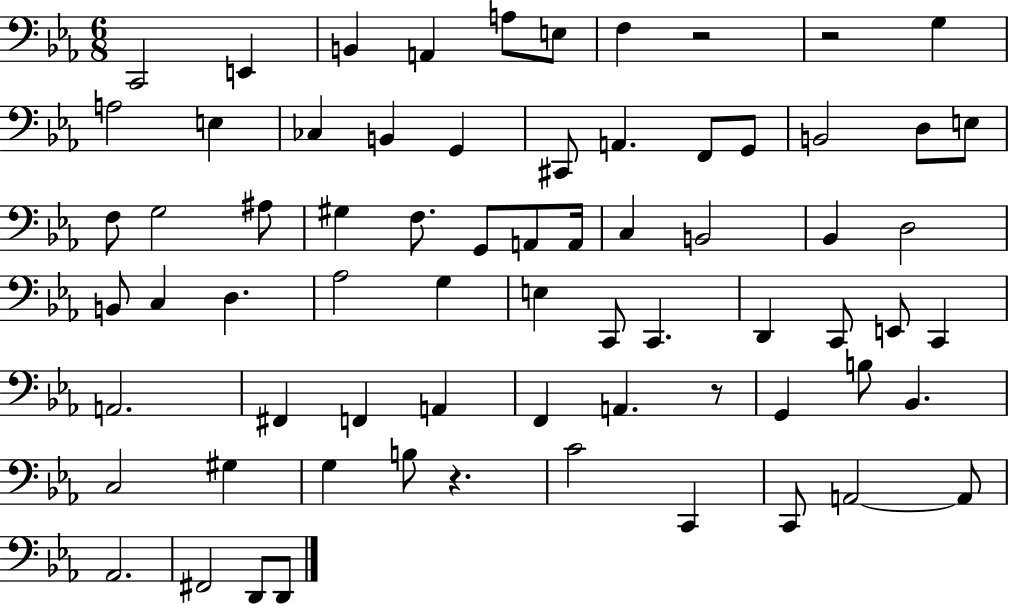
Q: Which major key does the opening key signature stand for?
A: Eb major